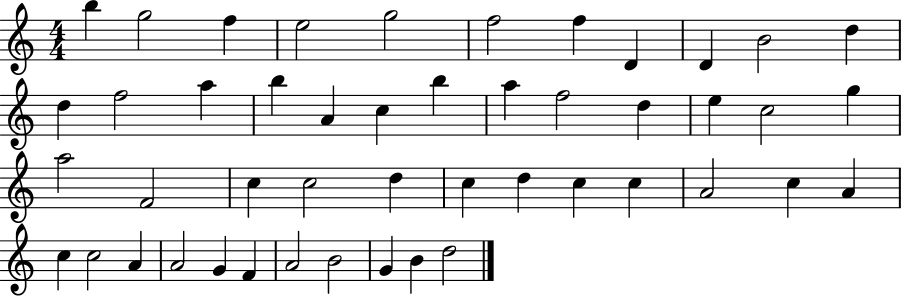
X:1
T:
M:4/4
L:1/8
K:C
b2 g4 f2 | e4 g4 | f4 f2 D2 | D2 B4 d2 |
d2 f4 a2 | b2 A2 c2 b2 | a2 f4 d2 | e2 c4 g2 |
a4 F4 | c2 c4 d2 | c2 d2 c2 c2 | A4 c2 A2 |
c2 c4 A2 | A4 G2 F2 | A4 B4 | G2 B2 d4 |]